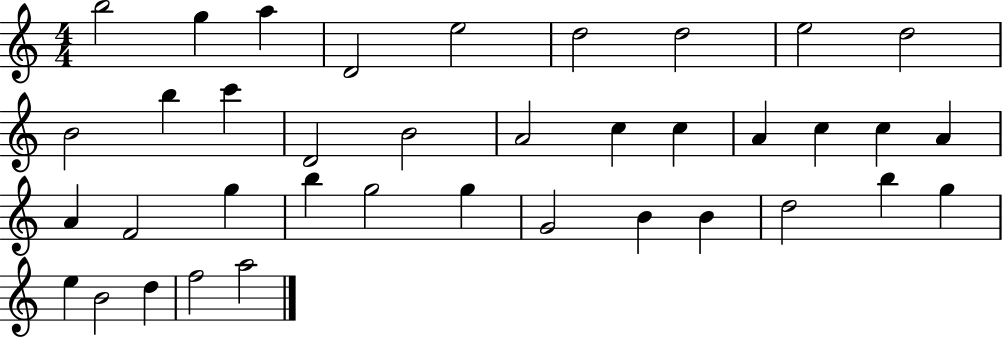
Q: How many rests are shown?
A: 0